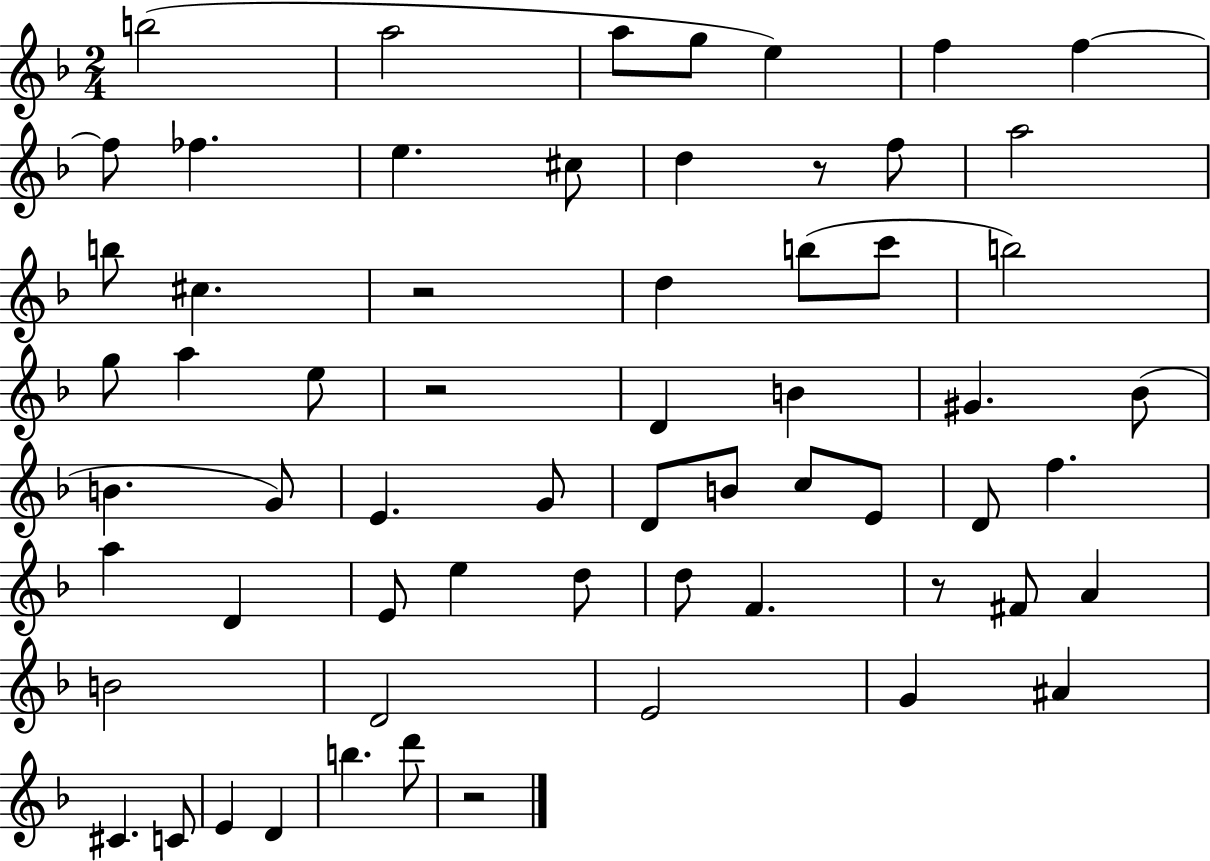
{
  \clef treble
  \numericTimeSignature
  \time 2/4
  \key f \major
  b''2( | a''2 | a''8 g''8 e''4) | f''4 f''4~ | \break f''8 fes''4. | e''4. cis''8 | d''4 r8 f''8 | a''2 | \break b''8 cis''4. | r2 | d''4 b''8( c'''8 | b''2) | \break g''8 a''4 e''8 | r2 | d'4 b'4 | gis'4. bes'8( | \break b'4. g'8) | e'4. g'8 | d'8 b'8 c''8 e'8 | d'8 f''4. | \break a''4 d'4 | e'8 e''4 d''8 | d''8 f'4. | r8 fis'8 a'4 | \break b'2 | d'2 | e'2 | g'4 ais'4 | \break cis'4. c'8 | e'4 d'4 | b''4. d'''8 | r2 | \break \bar "|."
}